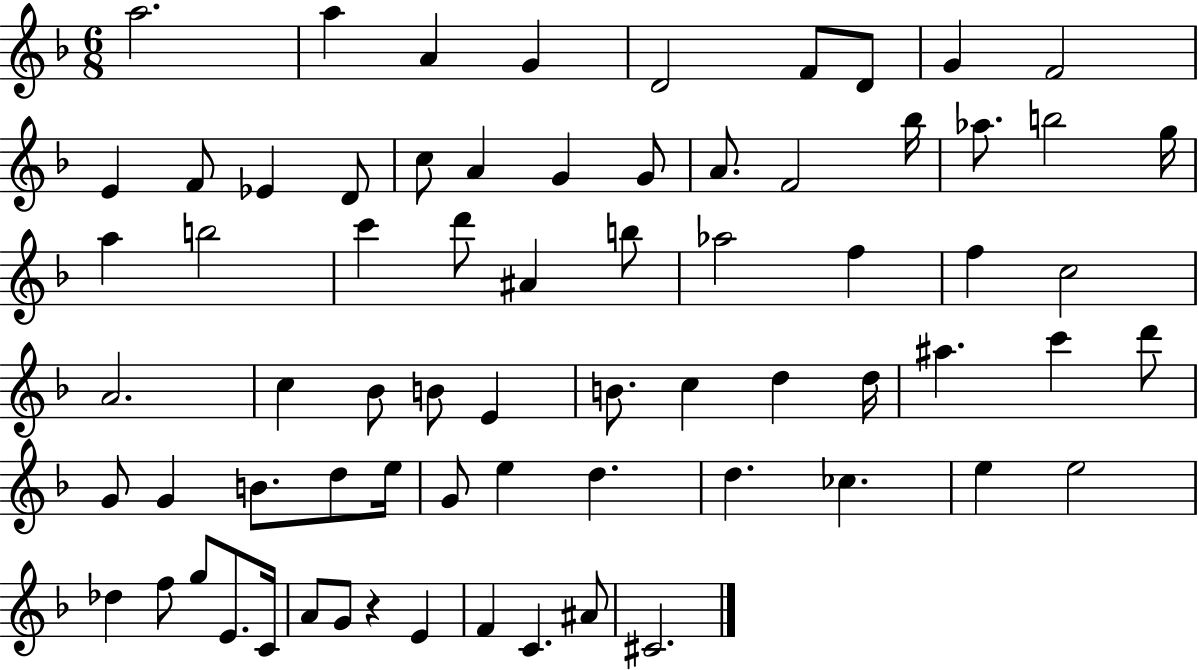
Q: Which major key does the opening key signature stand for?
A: F major